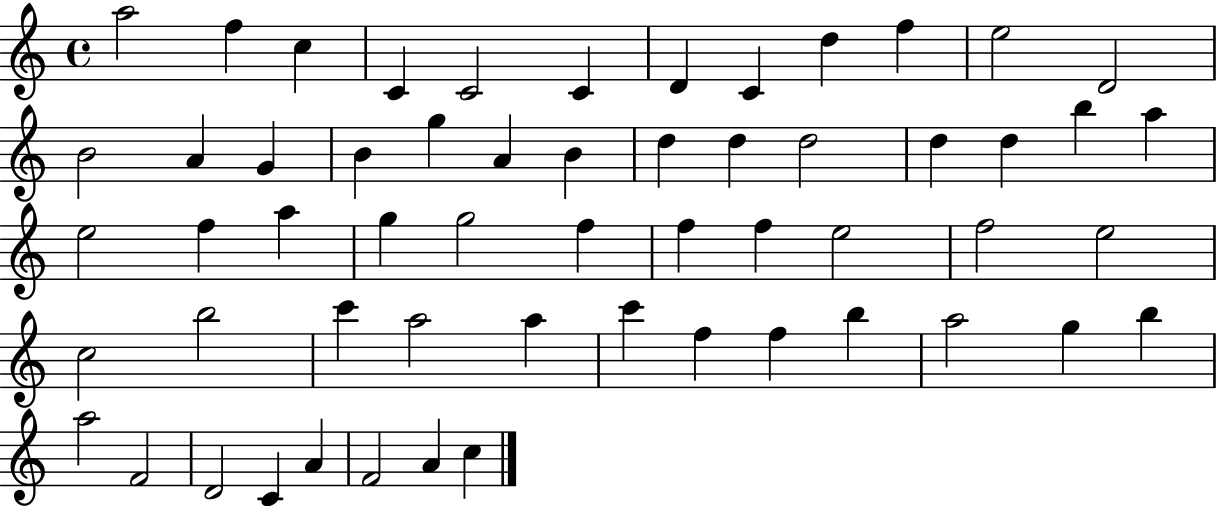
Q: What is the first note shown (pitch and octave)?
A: A5